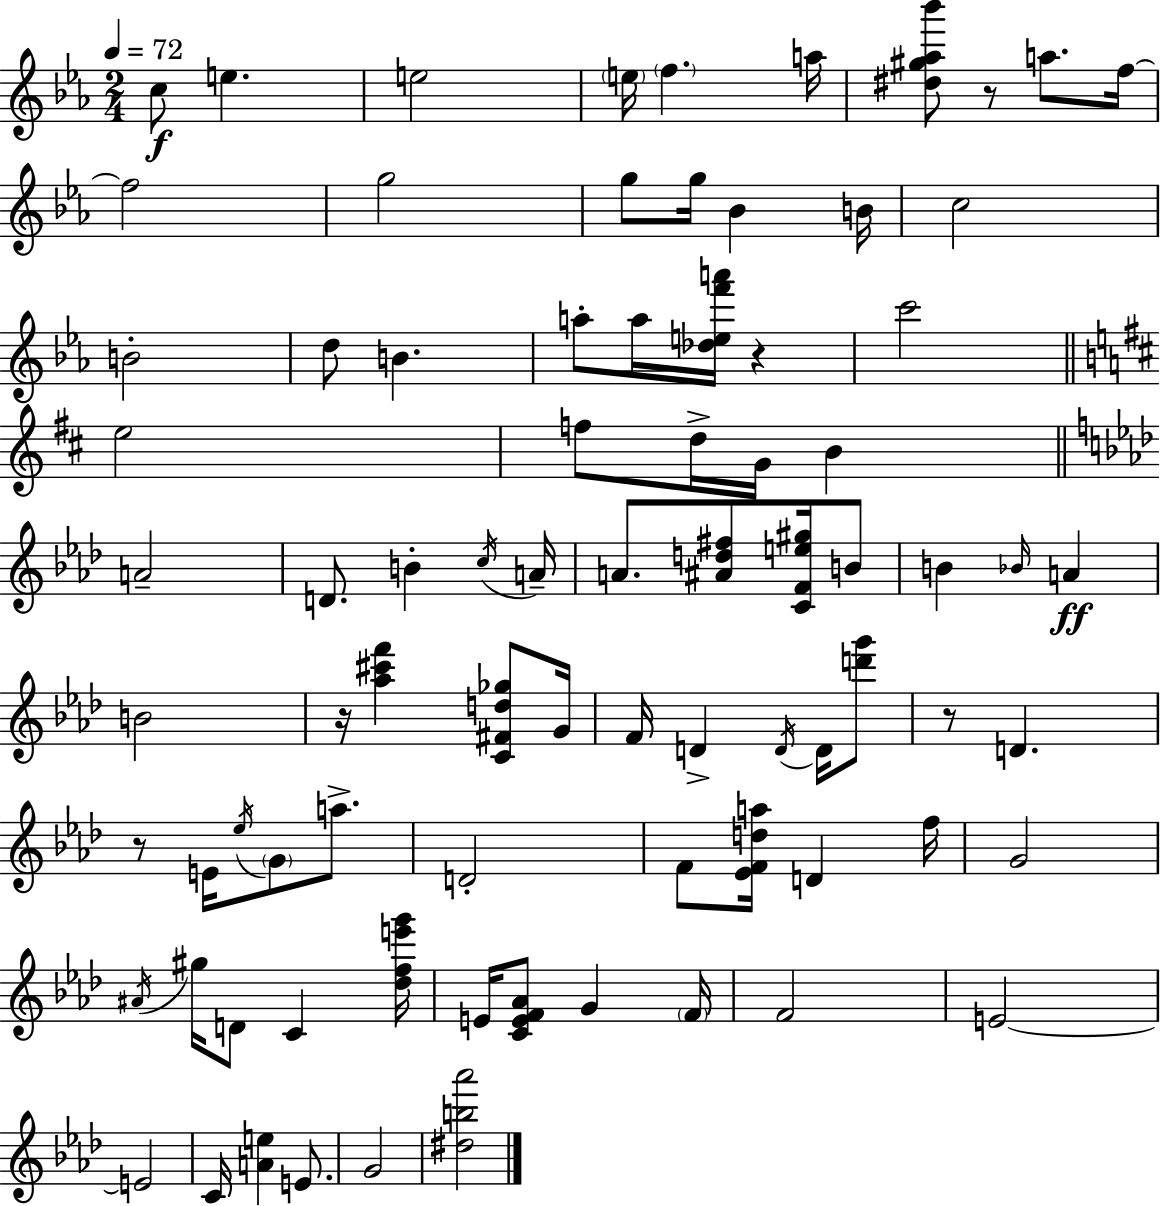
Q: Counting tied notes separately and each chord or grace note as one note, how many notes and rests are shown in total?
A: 82